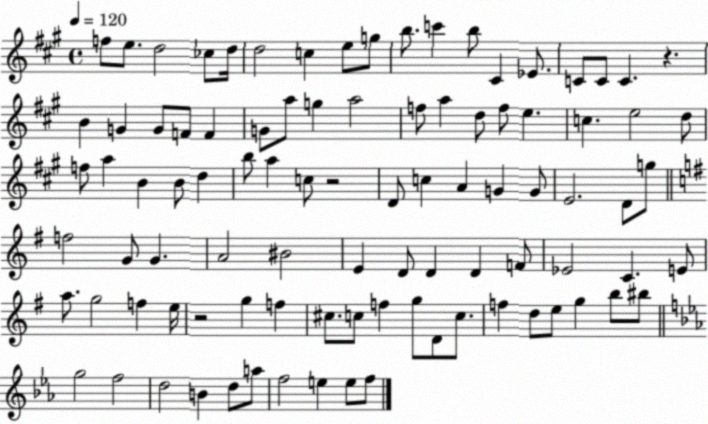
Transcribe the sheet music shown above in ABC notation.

X:1
T:
M:C
L:1/8
Q:1/4=120
K:A
=f e3/2 d4 _c d/2 | d4 =c2 e =g | b3/2 =c'2 b ^C2 _E3/2 | =C =C =C3 z3 |
B2 =G2 =G =F =F2 | =G a =g2 a4 | =f a2 d =f e3 | =c3 e4 d |
=f a2 B2 B d2 | b a2 =c z4 | D =c2 A2 =G2 =G | E6 D =g ||
K:G
=f4 G G3 | A4 ^B4 | E2 D D2 D2 =F | _E4 C3 =E |
a3/2 g4 =f2 e/2 | z4 g2 =f2 | ^c3/2 =c =f2 g D =c3/2 | =f2 d e g2 b ^b ||
K:Eb
g4 f4 | d4 =B2 d =a | f4 =e2 =e f |]